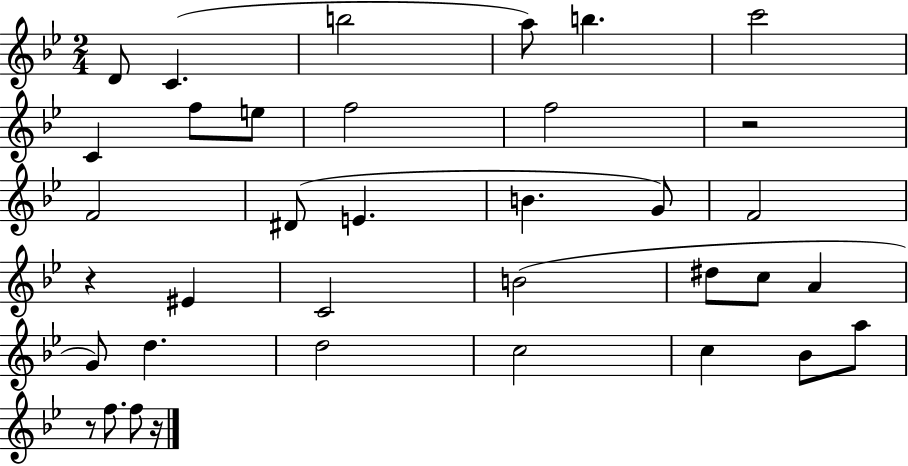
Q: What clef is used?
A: treble